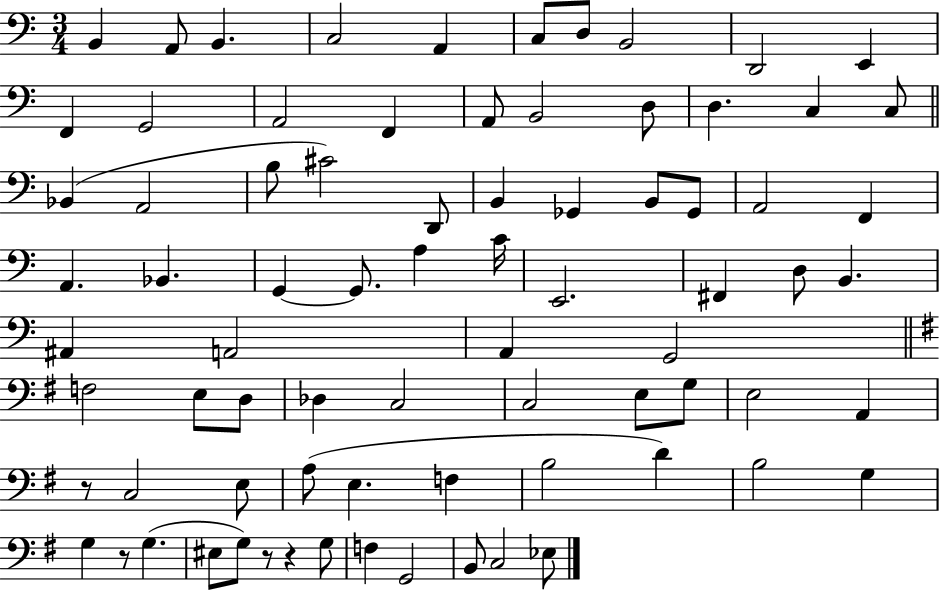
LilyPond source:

{
  \clef bass
  \numericTimeSignature
  \time 3/4
  \key c \major
  b,4 a,8 b,4. | c2 a,4 | c8 d8 b,2 | d,2 e,4 | \break f,4 g,2 | a,2 f,4 | a,8 b,2 d8 | d4. c4 c8 | \break \bar "||" \break \key c \major bes,4( a,2 | b8 cis'2) d,8 | b,4 ges,4 b,8 ges,8 | a,2 f,4 | \break a,4. bes,4. | g,4~ g,8. a4 c'16 | e,2. | fis,4 d8 b,4. | \break ais,4 a,2 | a,4 g,2 | \bar "||" \break \key g \major f2 e8 d8 | des4 c2 | c2 e8 g8 | e2 a,4 | \break r8 c2 e8 | a8( e4. f4 | b2 d'4) | b2 g4 | \break g4 r8 g4.( | eis8 g8) r8 r4 g8 | f4 g,2 | b,8 c2 ees8 | \break \bar "|."
}